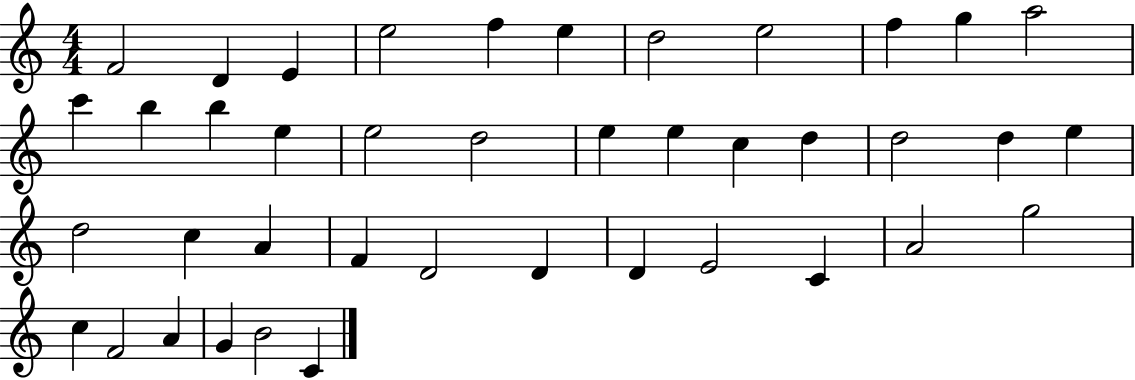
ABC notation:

X:1
T:
M:4/4
L:1/8
K:C
F4 D2 E2 | e4 f2 e2 | d4 e4 | f2 g2 a4 |
c'2 b2 b2 e2 | e4 d4 | e2 e2 c2 d2 | d4 d2 e2 |
d4 c2 A2 | F2 D4 D2 | D2 E4 C2 | A4 g4 |
c2 F4 A2 | G2 B4 C2 |]